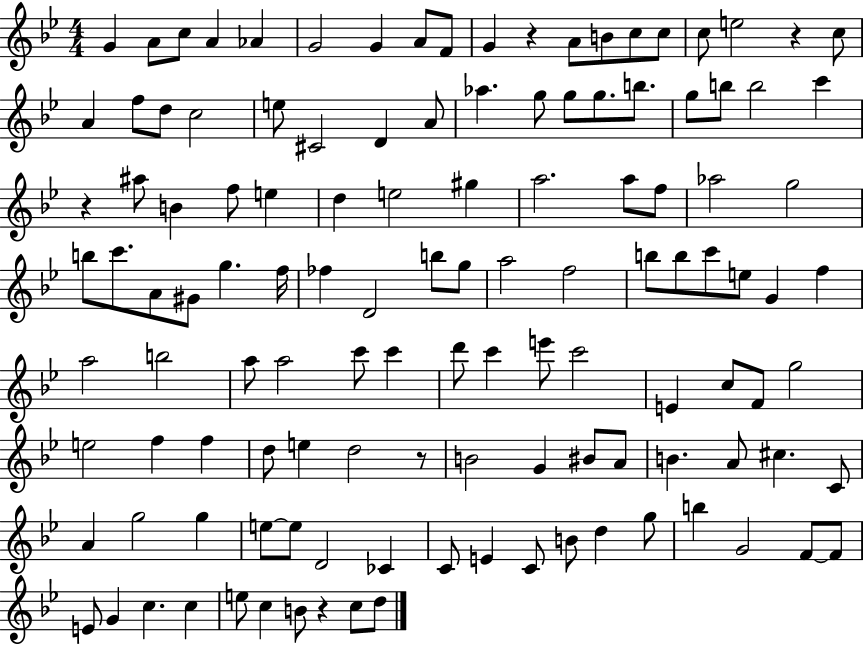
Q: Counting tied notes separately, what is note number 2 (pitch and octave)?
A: A4